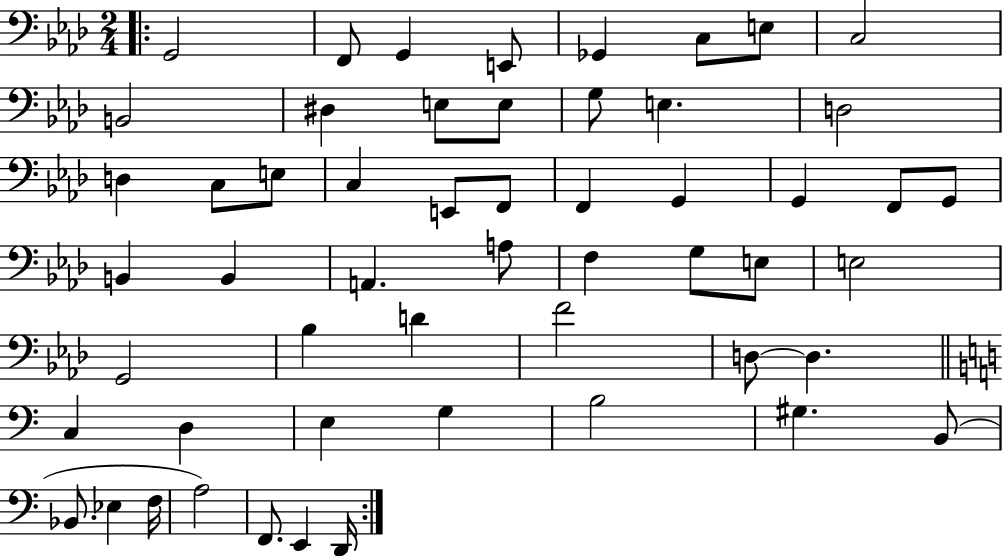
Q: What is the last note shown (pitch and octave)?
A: D2